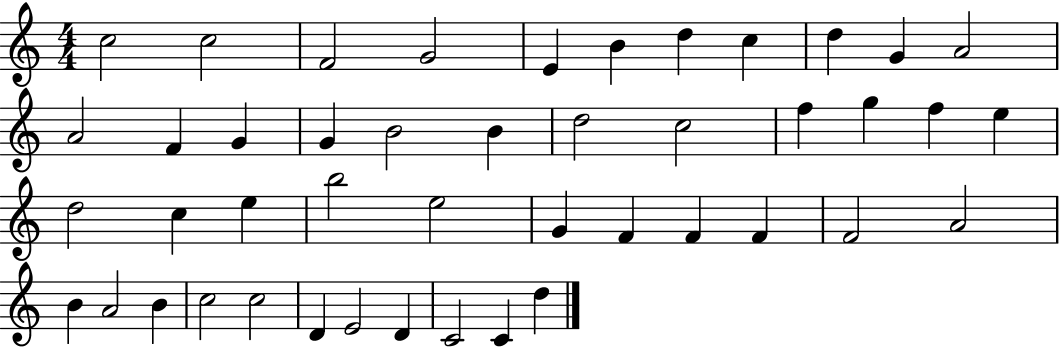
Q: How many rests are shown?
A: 0